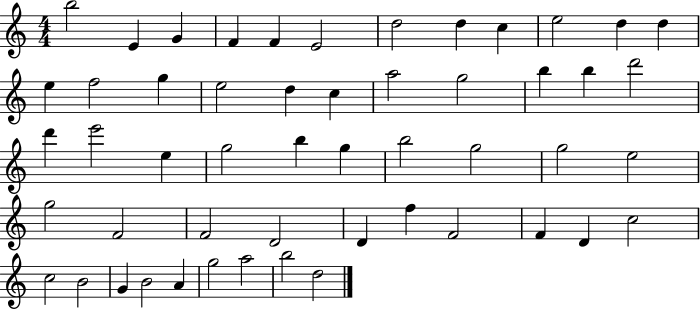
{
  \clef treble
  \numericTimeSignature
  \time 4/4
  \key c \major
  b''2 e'4 g'4 | f'4 f'4 e'2 | d''2 d''4 c''4 | e''2 d''4 d''4 | \break e''4 f''2 g''4 | e''2 d''4 c''4 | a''2 g''2 | b''4 b''4 d'''2 | \break d'''4 e'''2 e''4 | g''2 b''4 g''4 | b''2 g''2 | g''2 e''2 | \break g''2 f'2 | f'2 d'2 | d'4 f''4 f'2 | f'4 d'4 c''2 | \break c''2 b'2 | g'4 b'2 a'4 | g''2 a''2 | b''2 d''2 | \break \bar "|."
}